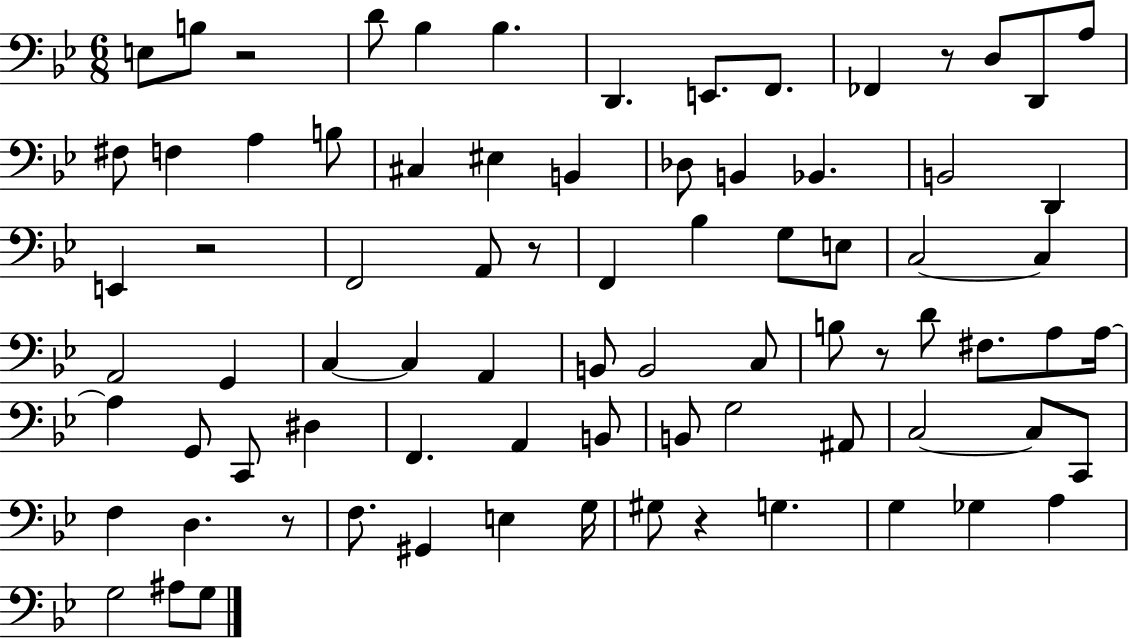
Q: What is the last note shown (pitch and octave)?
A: G3